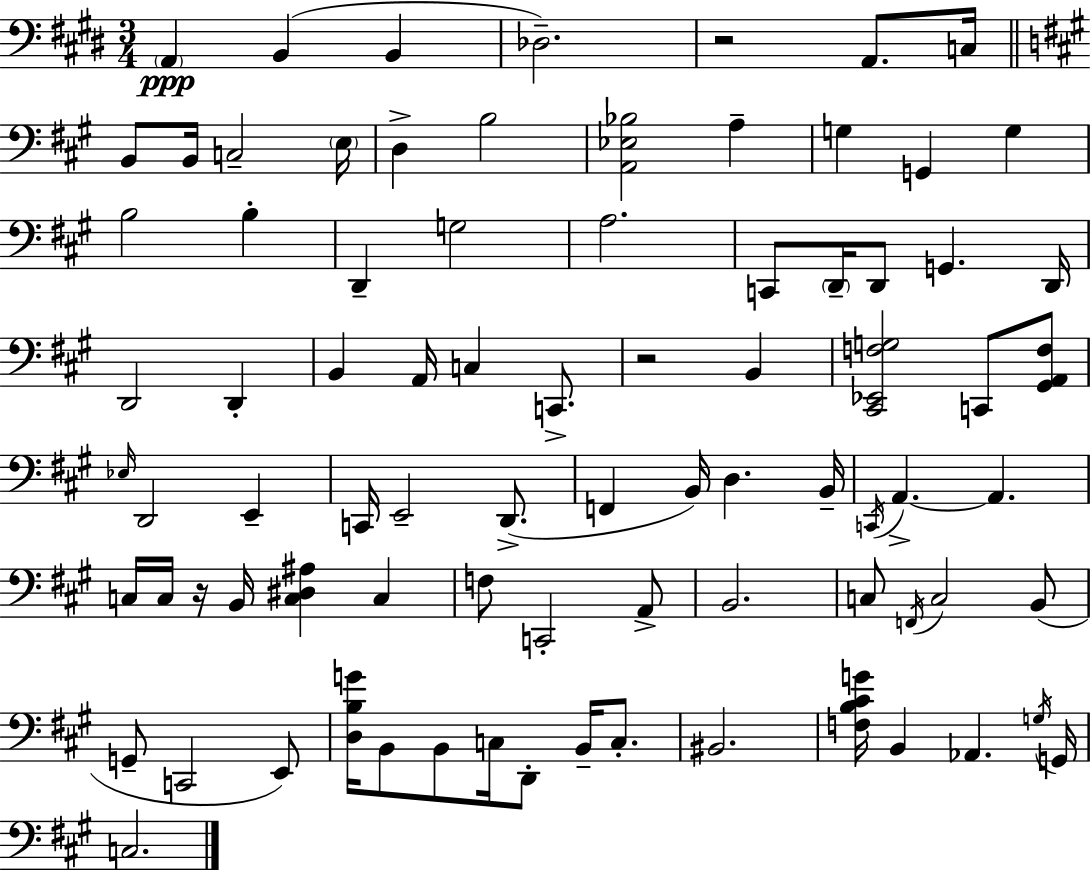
A2/q B2/q B2/q Db3/h. R/h A2/e. C3/s B2/e B2/s C3/h E3/s D3/q B3/h [A2,Eb3,Bb3]/h A3/q G3/q G2/q G3/q B3/h B3/q D2/q G3/h A3/h. C2/e D2/s D2/e G2/q. D2/s D2/h D2/q B2/q A2/s C3/q C2/e. R/h B2/q [C#2,Eb2,F3,G3]/h C2/e [G#2,A2,F3]/e {Eb3/s} D2/h E2/q C2/s E2/h D2/e. F2/q B2/s D3/q. B2/s {C2/s} A2/q. A2/q. C3/s C3/s R/s B2/s [C3,D#3,A#3]/q C3/q F3/e C2/h A2/e B2/h. C3/e {F2/s} C3/h B2/e G2/e C2/h E2/e [D3,B3,G4]/s B2/e B2/e C3/s D2/e B2/s C3/e. B#2/h. [F3,B3,C#4,G4]/s B2/q Ab2/q. {G3/s} G2/s C3/h.